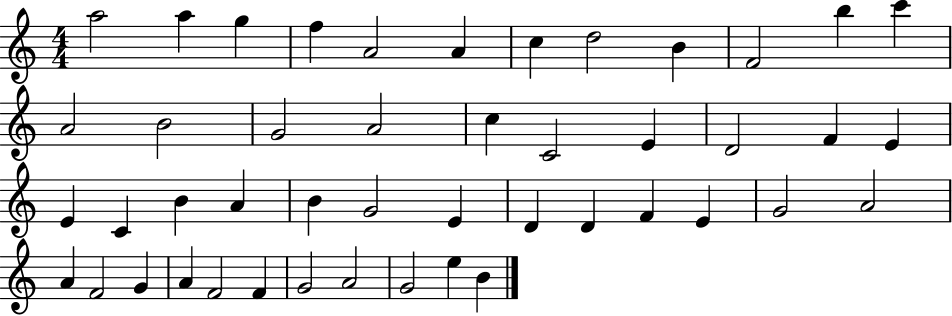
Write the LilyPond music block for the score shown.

{
  \clef treble
  \numericTimeSignature
  \time 4/4
  \key c \major
  a''2 a''4 g''4 | f''4 a'2 a'4 | c''4 d''2 b'4 | f'2 b''4 c'''4 | \break a'2 b'2 | g'2 a'2 | c''4 c'2 e'4 | d'2 f'4 e'4 | \break e'4 c'4 b'4 a'4 | b'4 g'2 e'4 | d'4 d'4 f'4 e'4 | g'2 a'2 | \break a'4 f'2 g'4 | a'4 f'2 f'4 | g'2 a'2 | g'2 e''4 b'4 | \break \bar "|."
}